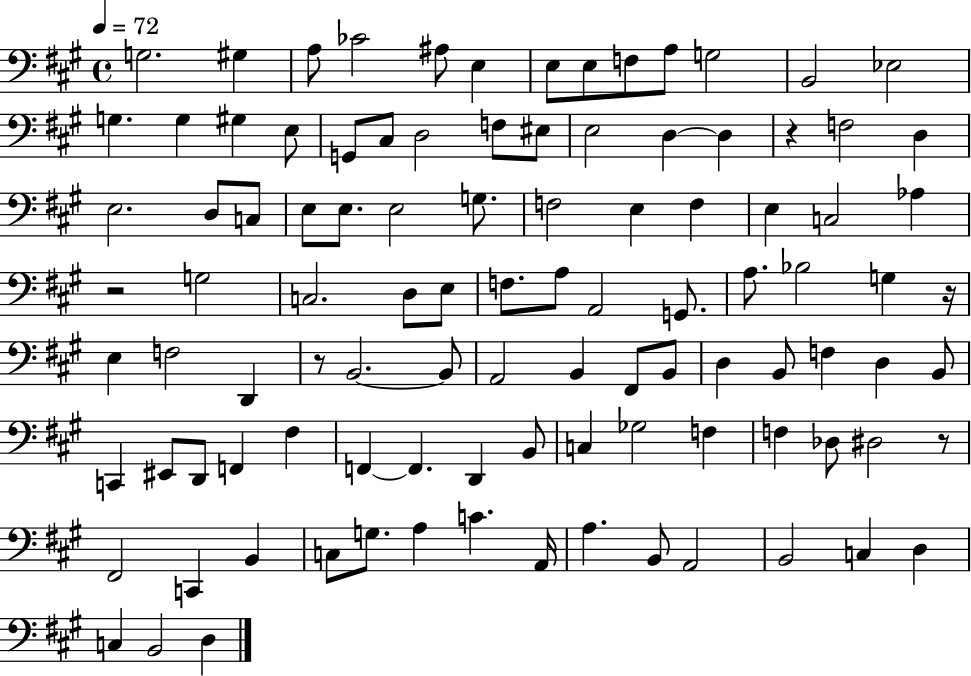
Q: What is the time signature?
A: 4/4